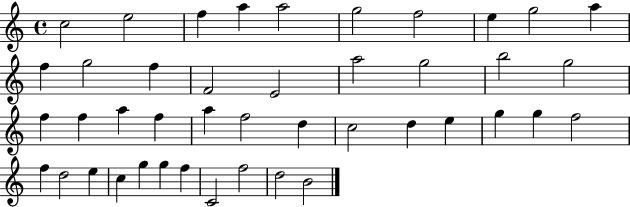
X:1
T:
M:C
L:1/8
K:C
c4 e4 | f2 a2 a4 | g4 f4 | e2 g4 a2 |
f2 g4 f2 | F4 E4 | a4 g4 | b4 g4 |
f2 f2 a2 f2 | a2 f4 d2 | c4 d2 e2 | g2 g2 f4 |
f2 d4 e2 | c2 g2 g2 f2 | C4 f4 | d4 B4 |]